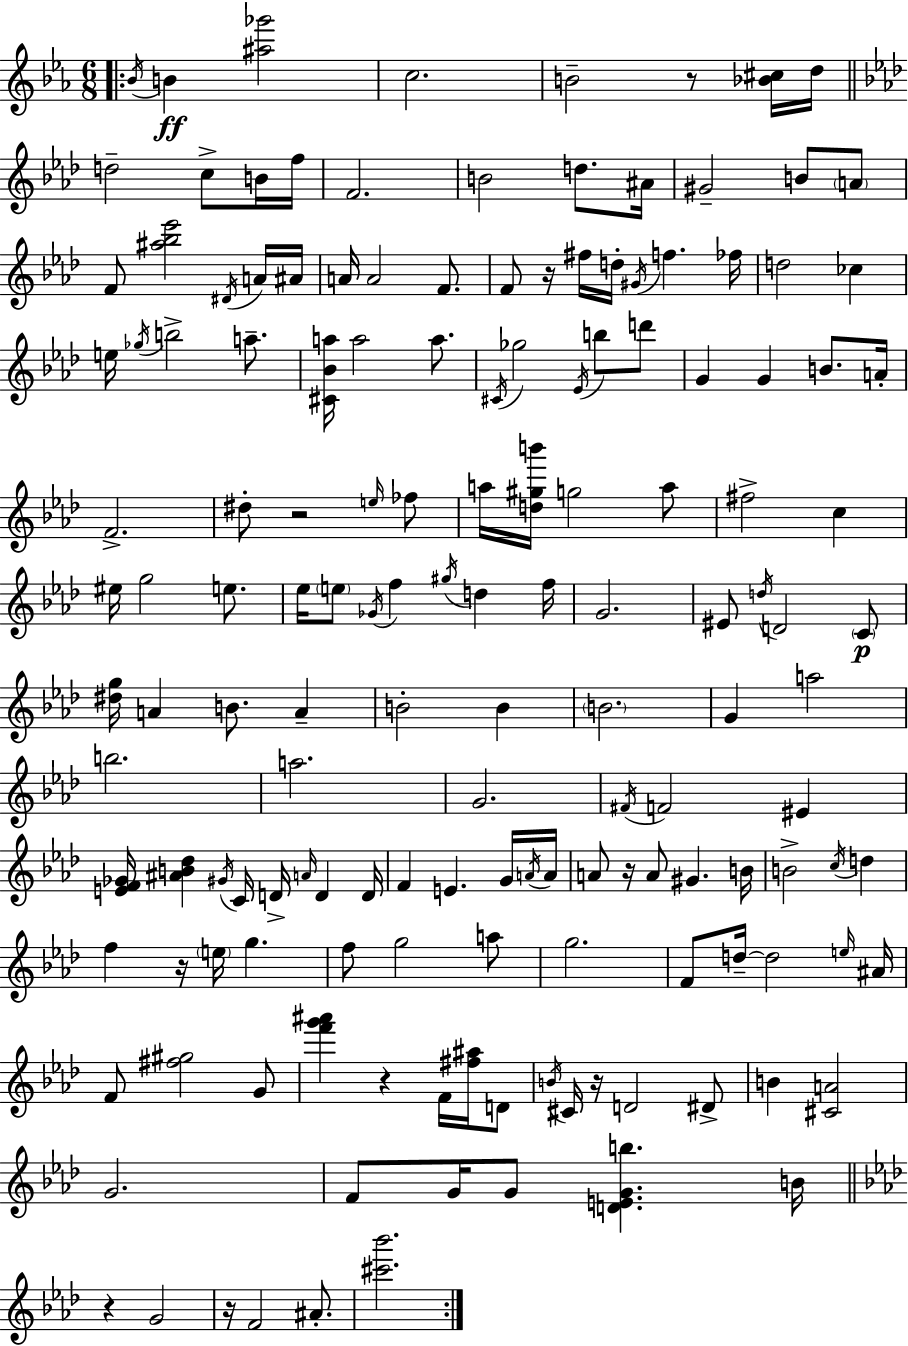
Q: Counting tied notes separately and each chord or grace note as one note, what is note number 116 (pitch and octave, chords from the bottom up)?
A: A5